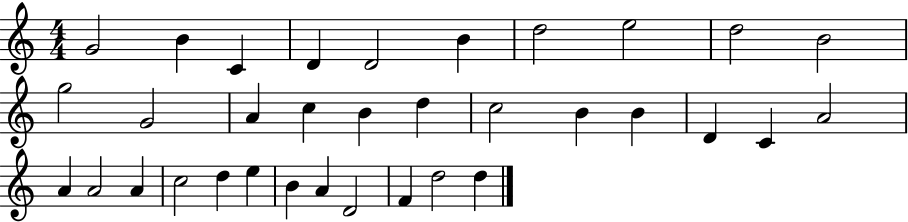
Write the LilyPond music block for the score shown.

{
  \clef treble
  \numericTimeSignature
  \time 4/4
  \key c \major
  g'2 b'4 c'4 | d'4 d'2 b'4 | d''2 e''2 | d''2 b'2 | \break g''2 g'2 | a'4 c''4 b'4 d''4 | c''2 b'4 b'4 | d'4 c'4 a'2 | \break a'4 a'2 a'4 | c''2 d''4 e''4 | b'4 a'4 d'2 | f'4 d''2 d''4 | \break \bar "|."
}